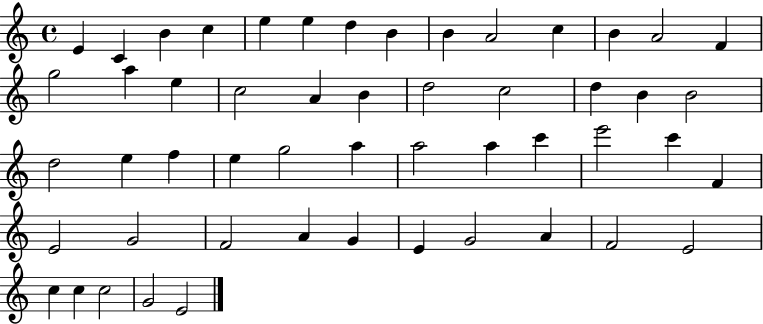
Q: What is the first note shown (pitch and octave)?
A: E4